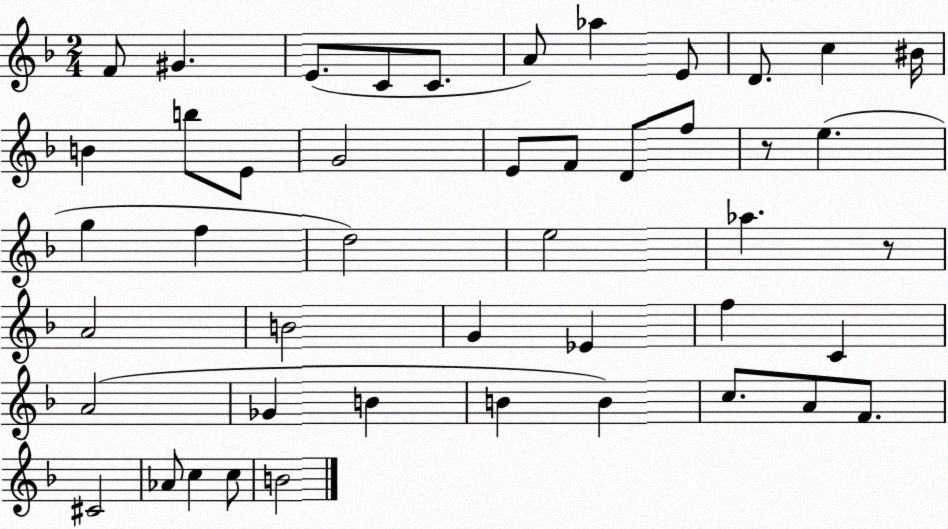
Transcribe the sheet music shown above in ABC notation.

X:1
T:
M:2/4
L:1/8
K:F
F ^G3 | (E3/2 C C3/2 | A) _a2 E | D3/2 c2 ^B/2 |
=B2 =b E | G4 | E F D f | z (e3 |
g2 f2 | d4) | e4 | _a3 z |
A4 | =B4 | G2 _E2 | f2 C2 |
(A4 | _G2 =B2 | =B2 =B2) | c3/2 A F3/2 |
^C4 | _A c2 c | =B4 |]